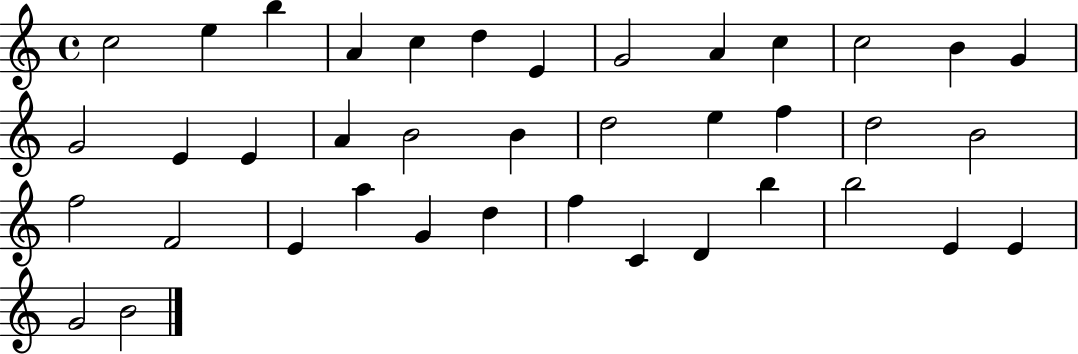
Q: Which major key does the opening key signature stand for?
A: C major